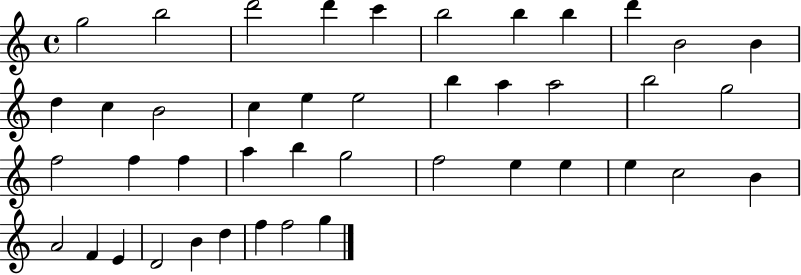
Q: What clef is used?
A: treble